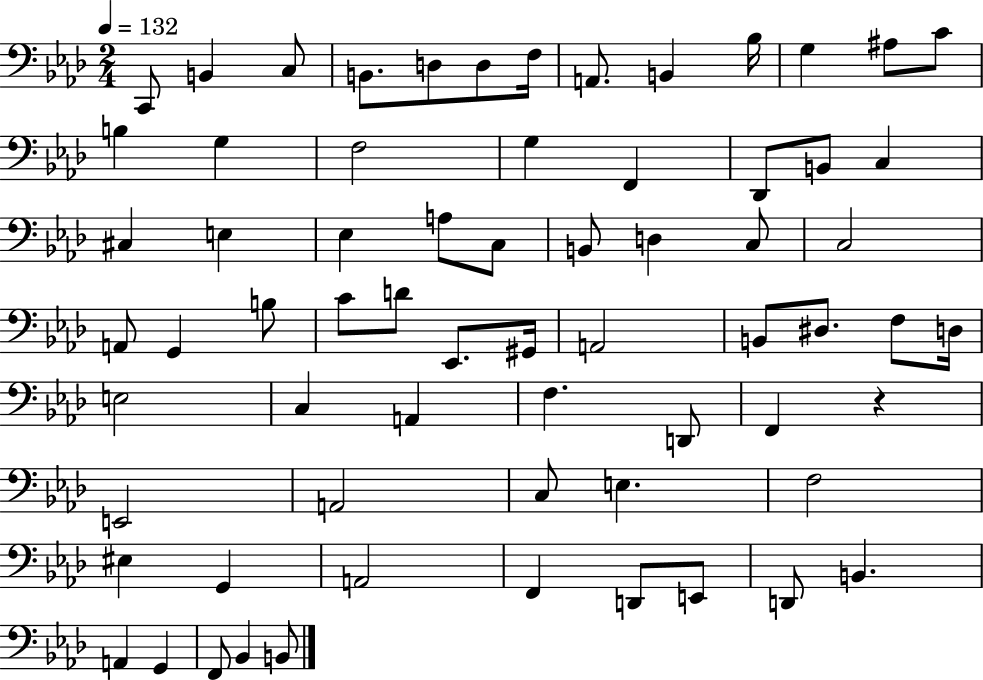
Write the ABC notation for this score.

X:1
T:
M:2/4
L:1/8
Q:1/4=132
K:Ab clef=bass
C,, =B,,2 C, | =B,,3/2 =D, =D, F,/2 | =A,,3/2 =B,,2 _B,/2 | G,2 ^A, C |
=B,2 G,2 | F,4 | G,2 F,,2 | D,, =B,, C,2 |
^C,2 =E,2 | E,2 =A, C, | =B,, =D,2 C, | C,4 |
=A,, G,,2 =B, | C =D E,,3/2 ^G,,/2 | =A,,4 | =B,, ^D,3/2 F, =D,/2 |
=E,4 | C,2 =A,,2 | F,3 =D,, | F,,2 z2 |
=E,,4 | =A,,4 | C, =E,3 | F,4 |
^E,2 G,,2 | =A,,4 | F,,2 =D,, =E,, | =D,, =B,,3 |
=A,,2 G,,2 | F,, B,,2 =B,, |]